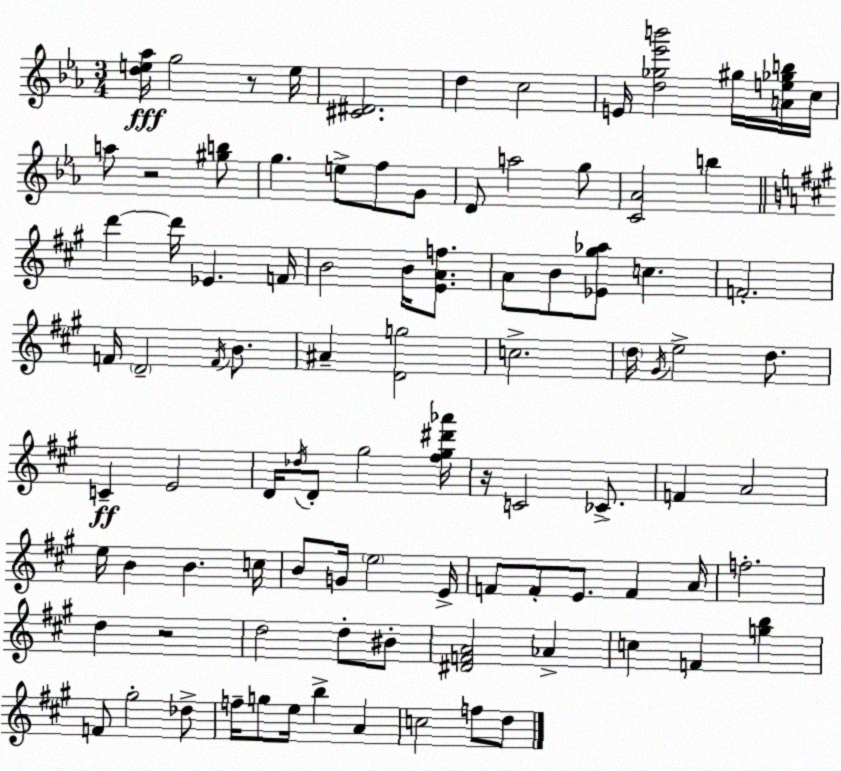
X:1
T:
M:3/4
L:1/8
K:Cm
!fff![d=ea]/2 g4 z =e/2 | [^C^D]6 | d2 c4 | =E/2 [d_g_e'=b']4 ^g/2 [=A=e_g=b]/2 c/2 |
=a z4 [^g=b] | g3 !accent!=e f G | D =a4 g | [CA]4 =b2 ||
K:A
d'2- d'/2 _E3 =F/2 | B4 B/2 [EA=f]3/2 | A B [_Eg_a] =c3 | .=F6 |
=F/2 !tenuto!D4 {/=F/2} B3/2 | !tenuto!^A2 [D=g]4 | !accent!=c6 | d/2 {/G/2} !accent!e4 d3/2 |
!ff!!tenuto!=C2 E4 | D/2 {/_d/2} .=D g4 [fg^d'_a']/2 | z/2 =C4 !accent!_C3/2 | =F2 A4 |
e/2 B2 B3 =c/2 | B =G/2 e4 !accent!E/2 | =F .=F E3/2 =F2 A/2 | .=f6 |
d2 z4 | d4 .d .^B | [^D=FA]4 !accent!_A2 | =c2 =F2 [=gb]2 |
=F .g4 !accent!_d | !tenuto!=f/2 =g e/2 !accent!b2 A2 | =c4 =f d |]